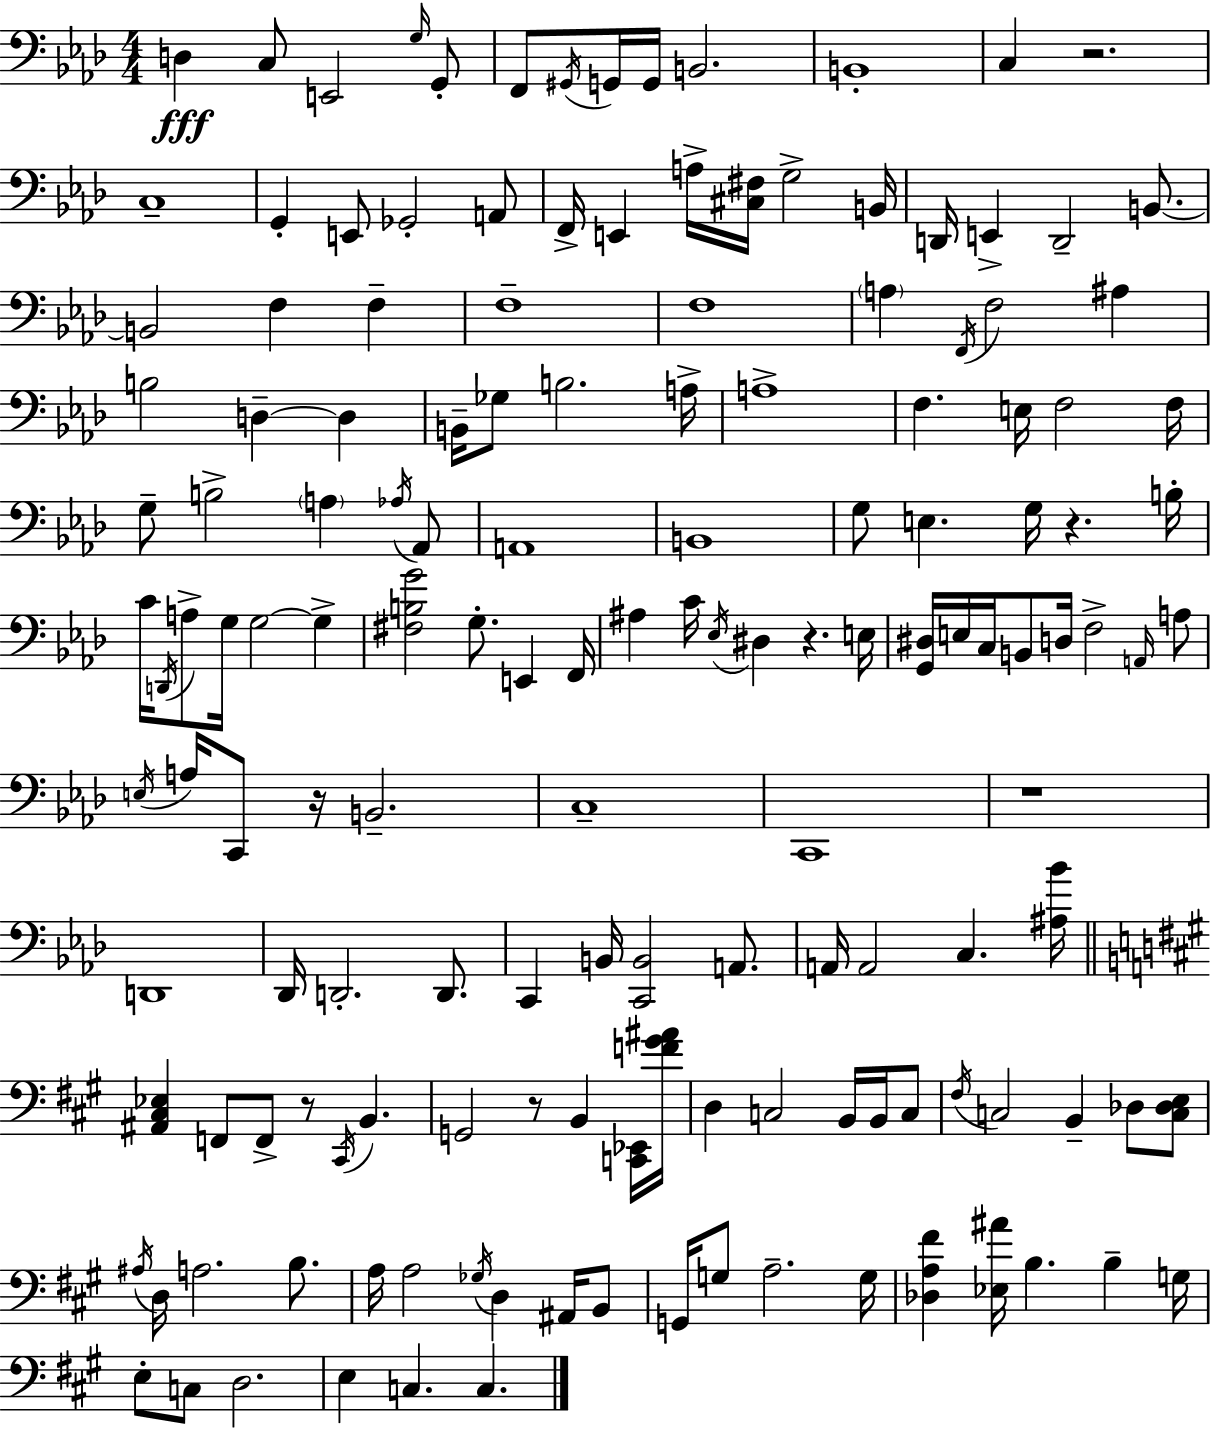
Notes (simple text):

D3/q C3/e E2/h {G3/s} G2/e F2/e {G#2/s} G2/s G2/s B2/h. B2/w C3/q R/h. C3/w G2/q E2/e Gb2/h A2/e F2/s E2/q A3/s [C#3,F#3]/s G3/h B2/s D2/s E2/q D2/h B2/e. B2/h F3/q F3/q F3/w F3/w A3/q {F2/s} F3/h A#3/q B3/h D3/q D3/q B2/s Gb3/e B3/h. A3/s A3/w F3/q. E3/s F3/h F3/s G3/e B3/h A3/q {Ab3/s} Ab2/e A2/w B2/w G3/e E3/q. G3/s R/q. B3/s C4/s {D2/s} A3/e G3/s G3/h G3/q [F#3,B3,G4]/h G3/e. E2/q F2/s A#3/q C4/s {Eb3/s} D#3/q R/q. E3/s [G2,D#3]/s E3/s C3/s B2/e D3/s F3/h {A2/s} A3/e {E3/s} A3/s C2/e R/s B2/h. C3/w C2/w R/w D2/w Db2/s D2/h. D2/e. C2/q B2/s [C2,B2]/h A2/e. A2/s A2/h C3/q. [A#3,Bb4]/s [A#2,C#3,Eb3]/q F2/e F2/e R/e {C#2/s} B2/q. G2/h R/e B2/q [C2,Eb2]/s [F4,G#4,A#4]/s D3/q C3/h B2/s B2/s C3/e {F#3/s} C3/h B2/q Db3/e [C3,Db3,E3]/e {A#3/s} D3/s A3/h. B3/e. A3/s A3/h {Gb3/s} D3/q A#2/s B2/e G2/s G3/e A3/h. G3/s [Db3,A3,F#4]/q [Eb3,A#4]/s B3/q. B3/q G3/s E3/e C3/e D3/h. E3/q C3/q. C3/q.